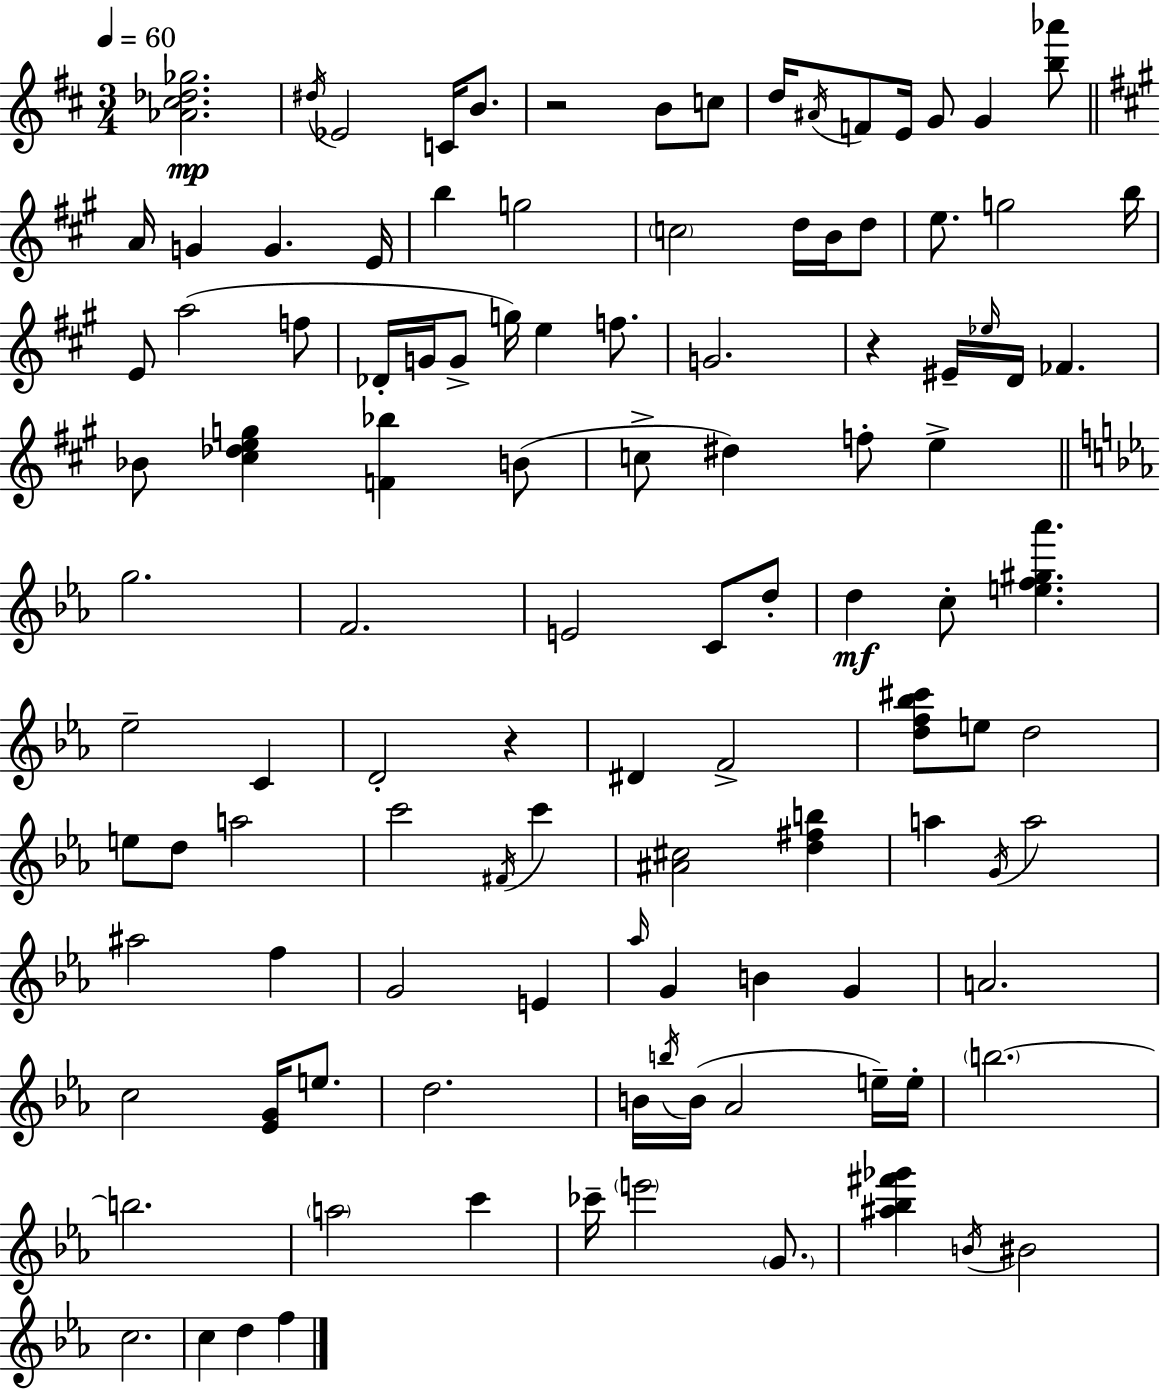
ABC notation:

X:1
T:
M:3/4
L:1/8
Q:1/4=60
K:D
!mp![_Ac_d_g]6 | {/^d/2} _E4 =C/2 B3/2 | z4 B =c | d/2 {/^A/2} =F E/2 G G2 [b_a'] ||
K:A
A/2 =G2 =G3 E/2 | b2 =g4 | =c4 d/2 B/2 d | e3/2 =g4 b/2 |
E (a4 =f | ._D/2 =G/2 !accent!=G =g/2) e2 =f3/2 | =G6 | z2 !tenuto!^E/2 {_e/2} D/2 _F3 |
_B [c_de=g]2 [=F_b]2 (=B | !accent!=c ^d2) .=f !accent!e2 ||
K:Eb
g6 | F6 | =E4 C .d | !mf!d2 .c [=ef^ga']3 |
!tenuto!e4 C2 | .D4 z2 | ^D2 !accent!F4 | [dfb^c'] =e d4 |
=e d =a4 | c'4 {/^F/2} c'2 | [^A^c]4 [d^f=b]2 | =a2 {/G/2} =a4 |
^a4 f2 | G4 =E2 | {a/2} G2 =B2 G2 | =A6 |
c4 [EG]/2 =e3/2 | d6 | =B/2 {/=b/2} (=B/2 A4 !tenuto!=e/2) .=e/2 | =b6- |
=b6 | =a4 c'2 | !tenuto!_c'/2 =e'4 G3/2 | [^ab^f'_g']2 {/=B/2} ^B4 |
c6 | c2 d2 f2 |]